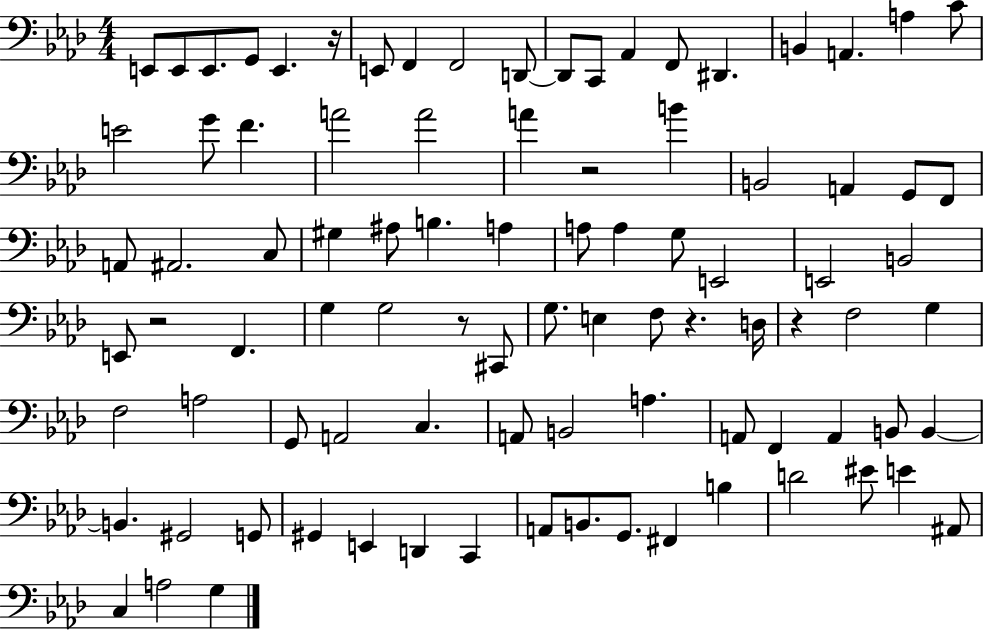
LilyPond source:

{
  \clef bass
  \numericTimeSignature
  \time 4/4
  \key aes \major
  e,8 e,8 e,8. g,8 e,4. r16 | e,8 f,4 f,2 d,8~ | d,8 c,8 aes,4 f,8 dis,4. | b,4 a,4. a4 c'8 | \break e'2 g'8 f'4. | a'2 a'2 | a'4 r2 b'4 | b,2 a,4 g,8 f,8 | \break a,8 ais,2. c8 | gis4 ais8 b4. a4 | a8 a4 g8 e,2 | e,2 b,2 | \break e,8 r2 f,4. | g4 g2 r8 cis,8 | g8. e4 f8 r4. d16 | r4 f2 g4 | \break f2 a2 | g,8 a,2 c4. | a,8 b,2 a4. | a,8 f,4 a,4 b,8 b,4~ | \break b,4. gis,2 g,8 | gis,4 e,4 d,4 c,4 | a,8 b,8. g,8. fis,4 b4 | d'2 eis'8 e'4 ais,8 | \break c4 a2 g4 | \bar "|."
}